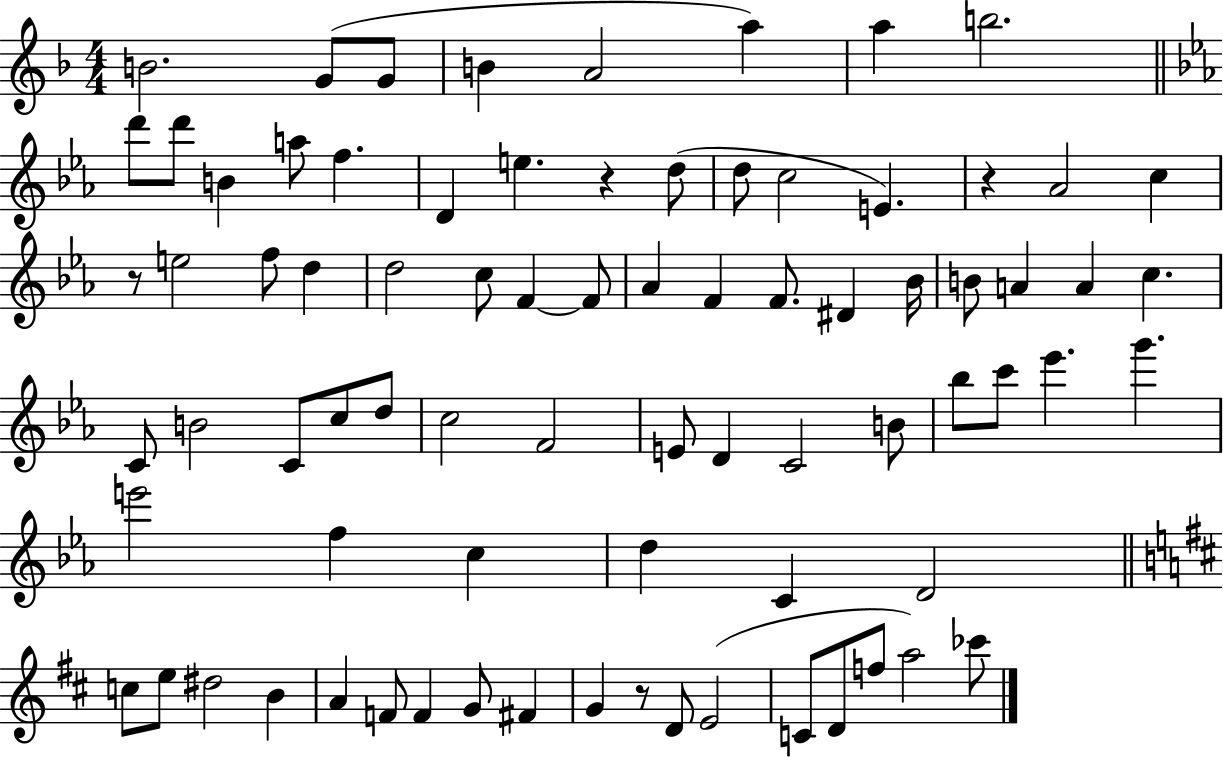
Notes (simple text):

B4/h. G4/e G4/e B4/q A4/h A5/q A5/q B5/h. D6/e D6/e B4/q A5/e F5/q. D4/q E5/q. R/q D5/e D5/e C5/h E4/q. R/q Ab4/h C5/q R/e E5/h F5/e D5/q D5/h C5/e F4/q F4/e Ab4/q F4/q F4/e. D#4/q Bb4/s B4/e A4/q A4/q C5/q. C4/e B4/h C4/e C5/e D5/e C5/h F4/h E4/e D4/q C4/h B4/e Bb5/e C6/e Eb6/q. G6/q. E6/h F5/q C5/q D5/q C4/q D4/h C5/e E5/e D#5/h B4/q A4/q F4/e F4/q G4/e F#4/q G4/q R/e D4/e E4/h C4/e D4/e F5/e A5/h Cb6/e